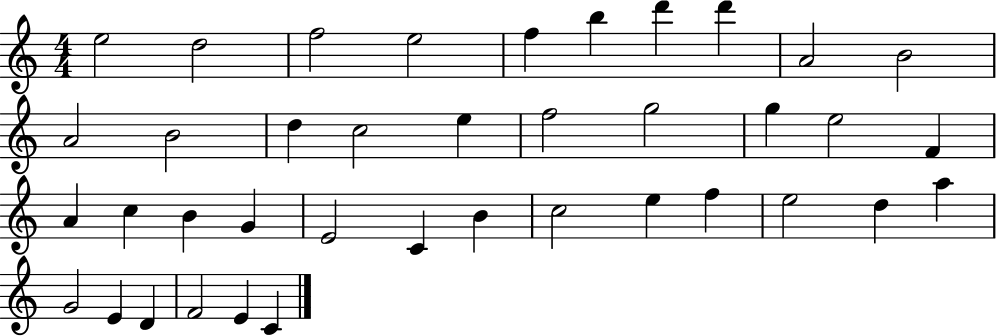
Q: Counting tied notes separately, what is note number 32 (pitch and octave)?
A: D5